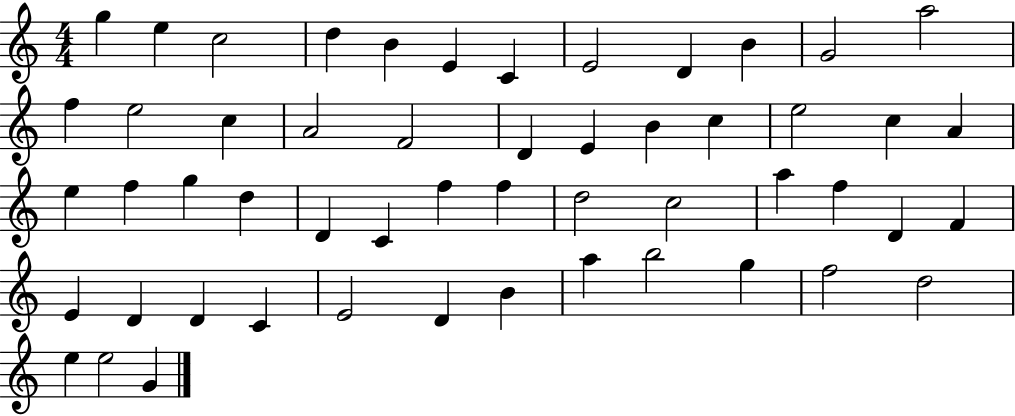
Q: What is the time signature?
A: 4/4